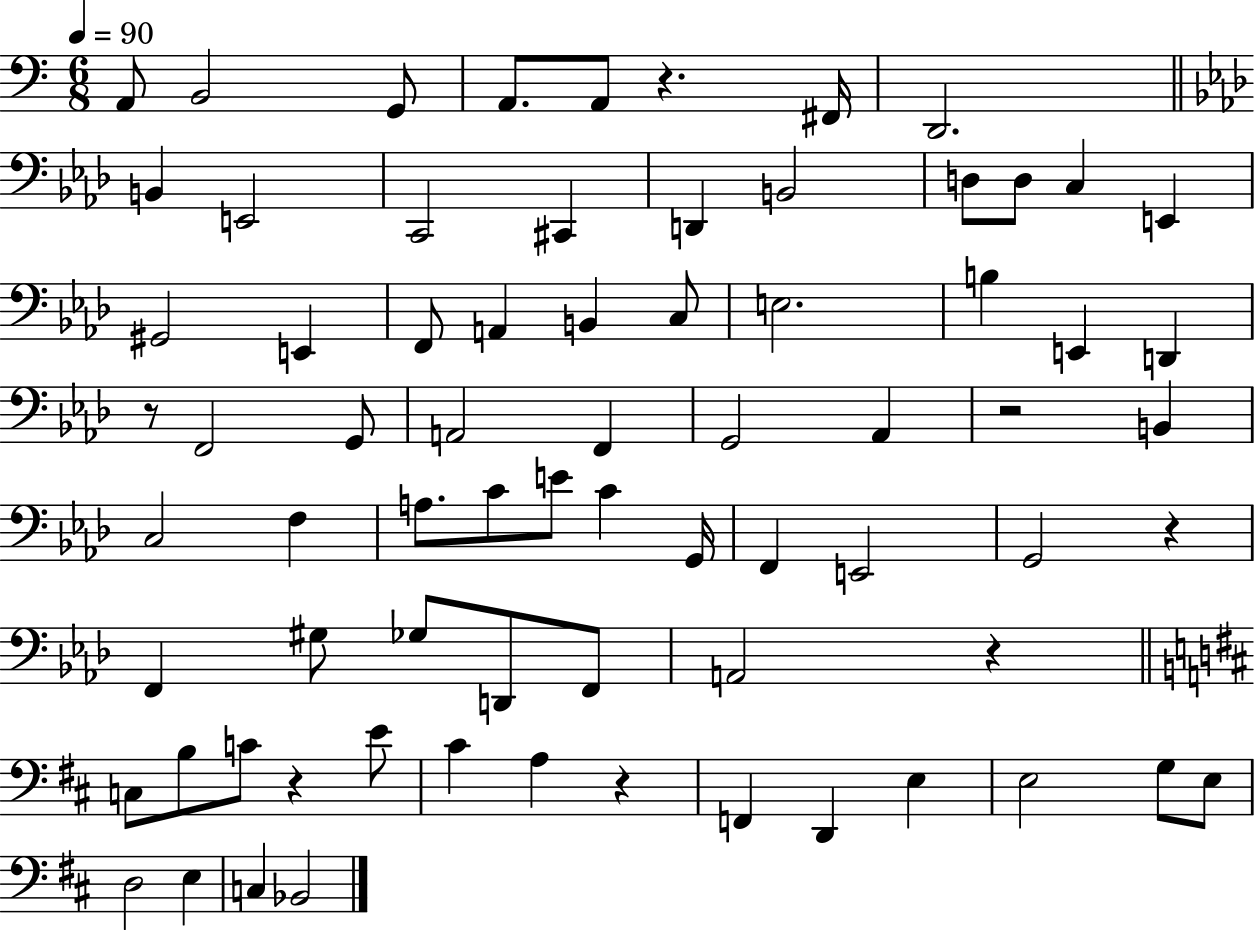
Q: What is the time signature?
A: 6/8